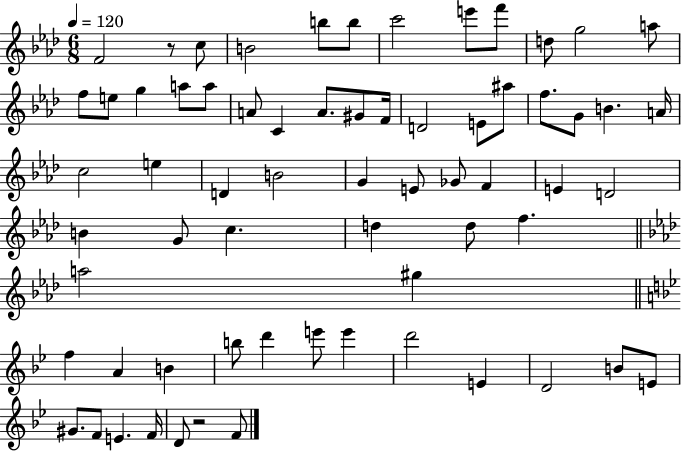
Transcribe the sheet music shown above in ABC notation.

X:1
T:
M:6/8
L:1/8
Q:1/4=120
K:Ab
F4 z c | =B4 =b =b | c'4 =e' f' | =d g4 =a |
f =e g2 =a =a | =A C2 =A3/2 ^G F/2 | =D4 =E ^a | f3/2 G =B3 =A/2 |
c4 =e2 | =D2 =B4 | G2 =E _G F2 | =E2 =D4 |
=B2 G c3 | =d2 =d f3 ||
K:Ab
=a4 ^g2 ||
K:Bb
f2 A2 =B2 | =b d'2 =e' =e'2 | d'4 =E2 | D4 =B =E |
^G3/2 F =E3 F/2 | D z4 F |]